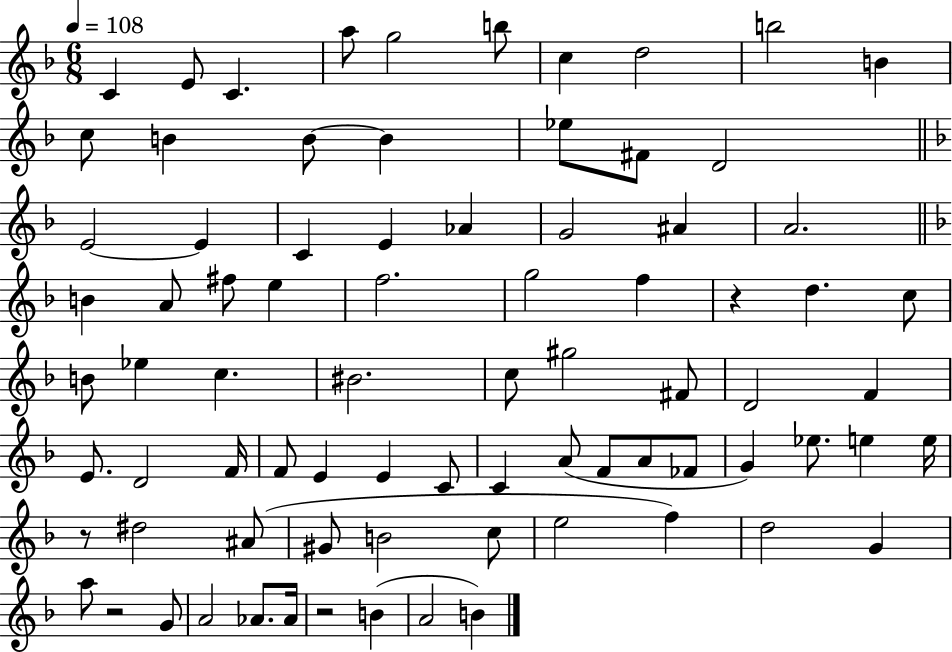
C4/q E4/e C4/q. A5/e G5/h B5/e C5/q D5/h B5/h B4/q C5/e B4/q B4/e B4/q Eb5/e F#4/e D4/h E4/h E4/q C4/q E4/q Ab4/q G4/h A#4/q A4/h. B4/q A4/e F#5/e E5/q F5/h. G5/h F5/q R/q D5/q. C5/e B4/e Eb5/q C5/q. B#4/h. C5/e G#5/h F#4/e D4/h F4/q E4/e. D4/h F4/s F4/e E4/q E4/q C4/e C4/q A4/e F4/e A4/e Fb4/e G4/q Eb5/e. E5/q E5/s R/e D#5/h A#4/e G#4/e B4/h C5/e E5/h F5/q D5/h G4/q A5/e R/h G4/e A4/h Ab4/e. Ab4/s R/h B4/q A4/h B4/q